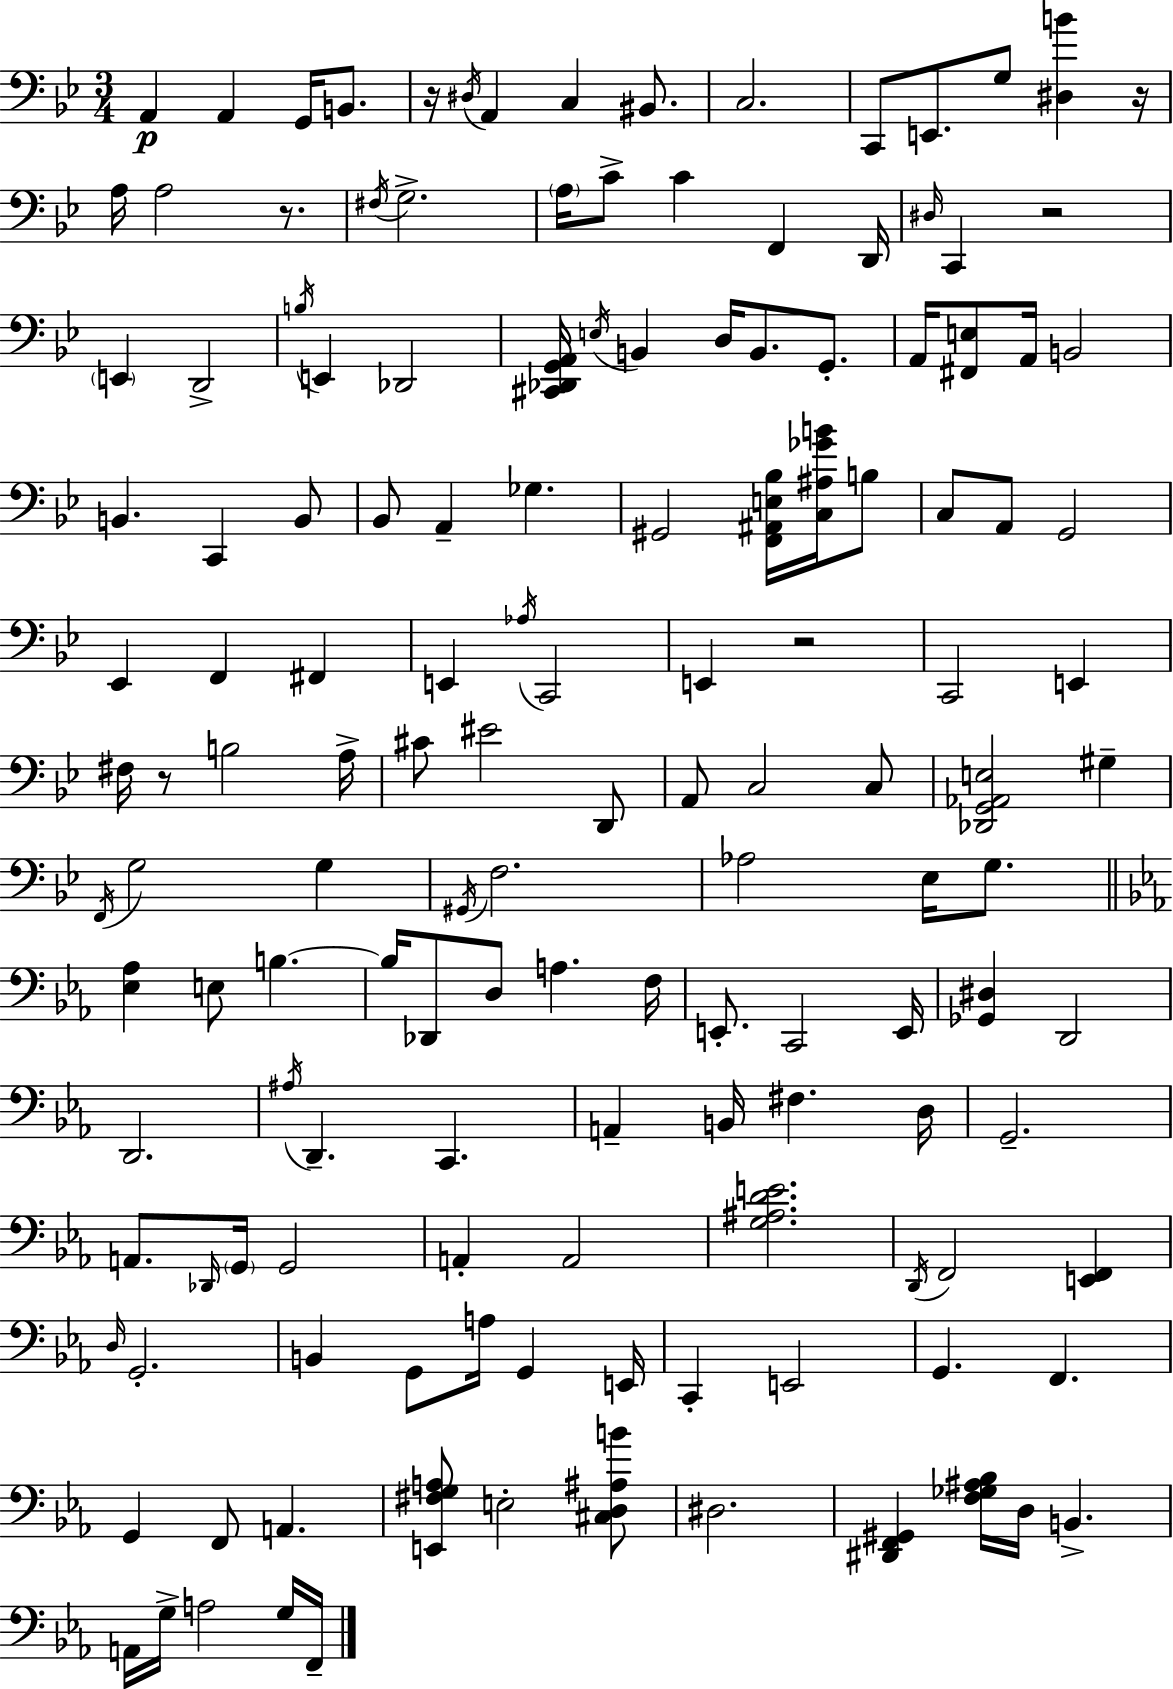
{
  \clef bass
  \numericTimeSignature
  \time 3/4
  \key bes \major
  a,4\p a,4 g,16 b,8. | r16 \acciaccatura { dis16 } a,4 c4 bis,8. | c2. | c,8 e,8. g8 <dis b'>4 r16 | \break a16 a2 r8. | \acciaccatura { fis16 } g2.-> | \parenthesize a16 c'8-> c'4 f,4 d,16 | \grace { dis16 } c,4 r2 | \break \parenthesize e,4 d,2-> | \acciaccatura { b16 } e,4 des,2 | <cis, des, g, a,>16 \acciaccatura { e16 } b,4 d16 b,8. g,8.-. | a,16 <fis, e>8 a,16 b,2 | \break b,4. c,4 b,8 | bes,8 a,4-- ges4. | gis,2 <f, ais, e bes>16 <c ais ges' b'>16 b8 | c8 a,8 g,2 | \break ees,4 f,4 fis,4 | e,4 \acciaccatura { aes16 } c,2 | e,4 r2 | c,2 e,4 | \break fis16 r8 b2 a16-> | cis'8 eis'2 d,8 | a,8 c2 c8 | <des, g, aes, e>2 gis4-- | \break \acciaccatura { f,16 } g2 g4 | \acciaccatura { gis,16 } f2. | aes2 ees16 g8. | \bar "||" \break \key ees \major <ees aes>4 e8 b4.~ | b16 des,8 d8 a4. f16 | e,8.-. c,2 e,16 | <ges, dis>4 d,2 | \break d,2. | \acciaccatura { ais16 } d,4.-- c,4. | a,4-- b,16 fis4. d16 | g,2.-- | \break a,8. \grace { des,16 } \parenthesize g,16 g,2 | a,4-. a,2 | <g ais d' e'>2. | \acciaccatura { d,16 } f,2 <e, f,>4 | \break \grace { d16 } g,2.-. | b,4 g,8 a16 g,4 e,16 | c,4-. e,2 | g,4. f,4. | \break g,4 f,8 a,4. | <e, fis g a>8 e2-. <cis d ais b'>8 | dis2. | <dis, f, gis,>4 <f ges ais bes>16 d16 b,4.-> | \break a,16 g16-> a2 g16 f,16-- | \bar "|."
}